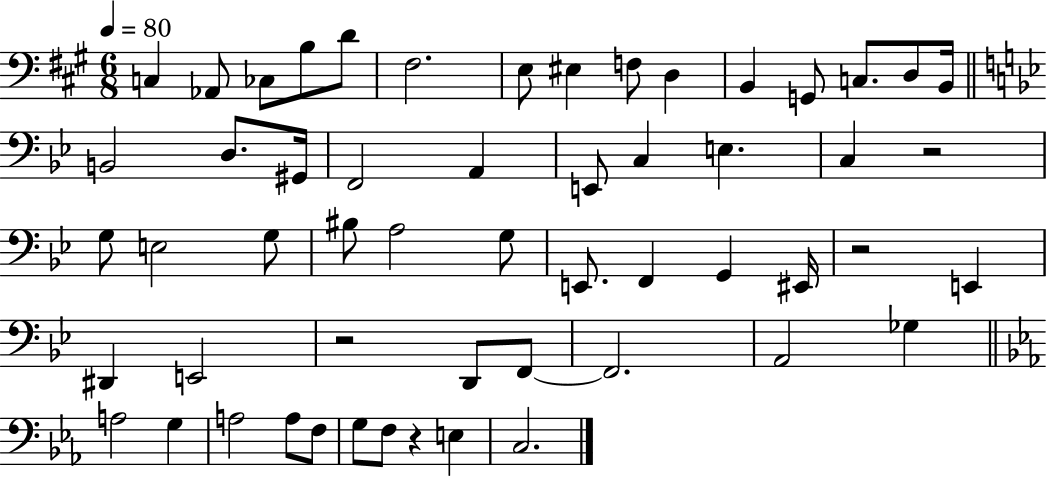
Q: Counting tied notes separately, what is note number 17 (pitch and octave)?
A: D3